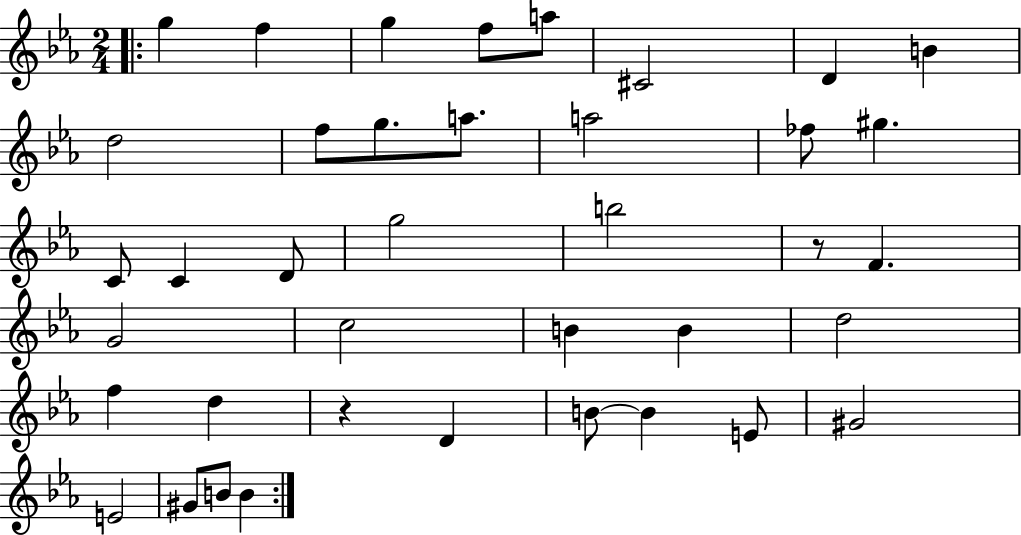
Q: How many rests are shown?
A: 2